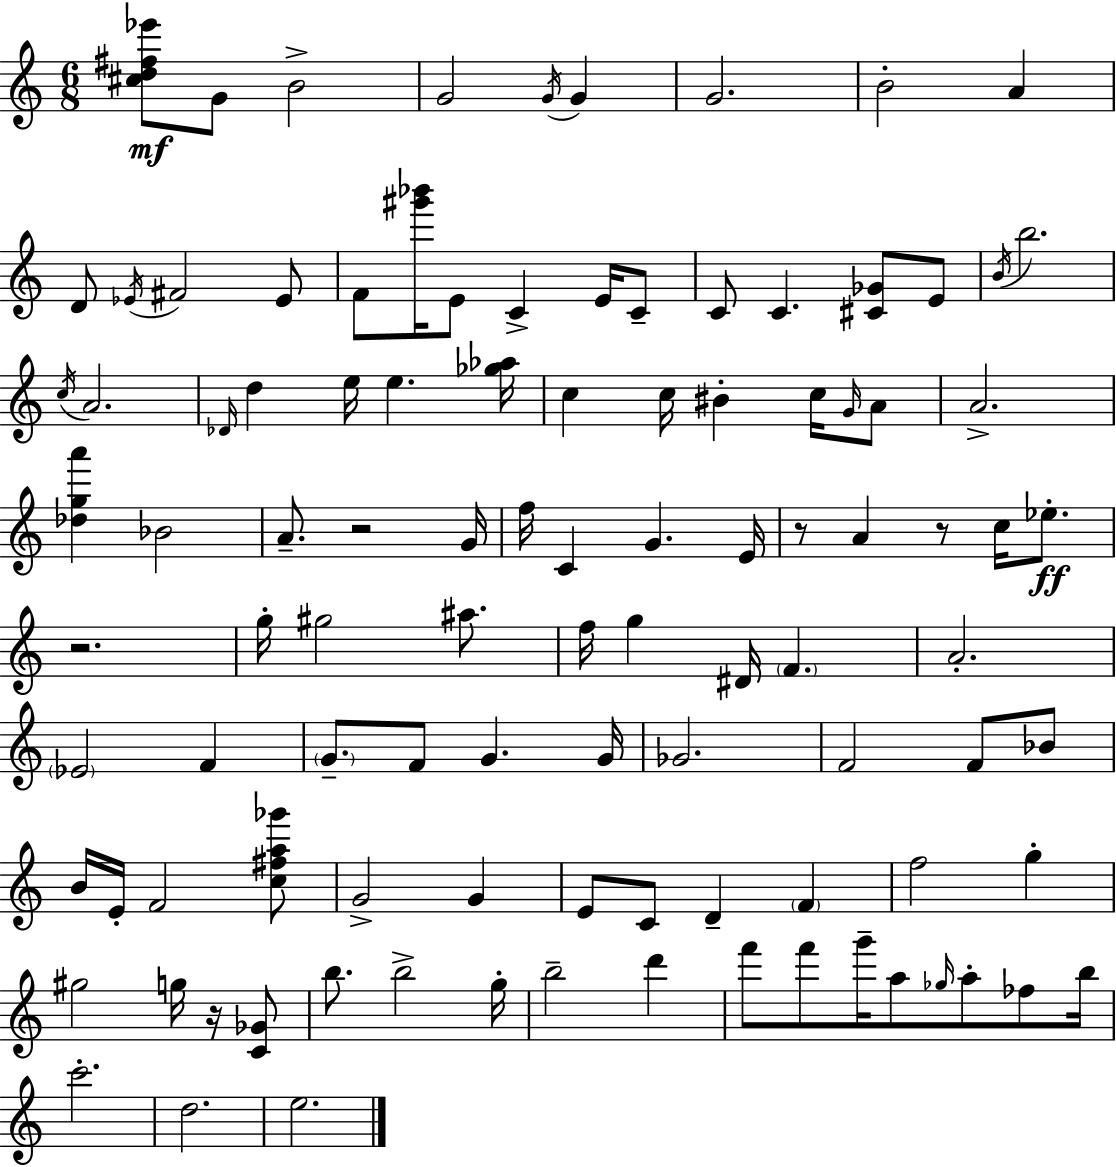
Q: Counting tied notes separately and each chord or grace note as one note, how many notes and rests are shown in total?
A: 104